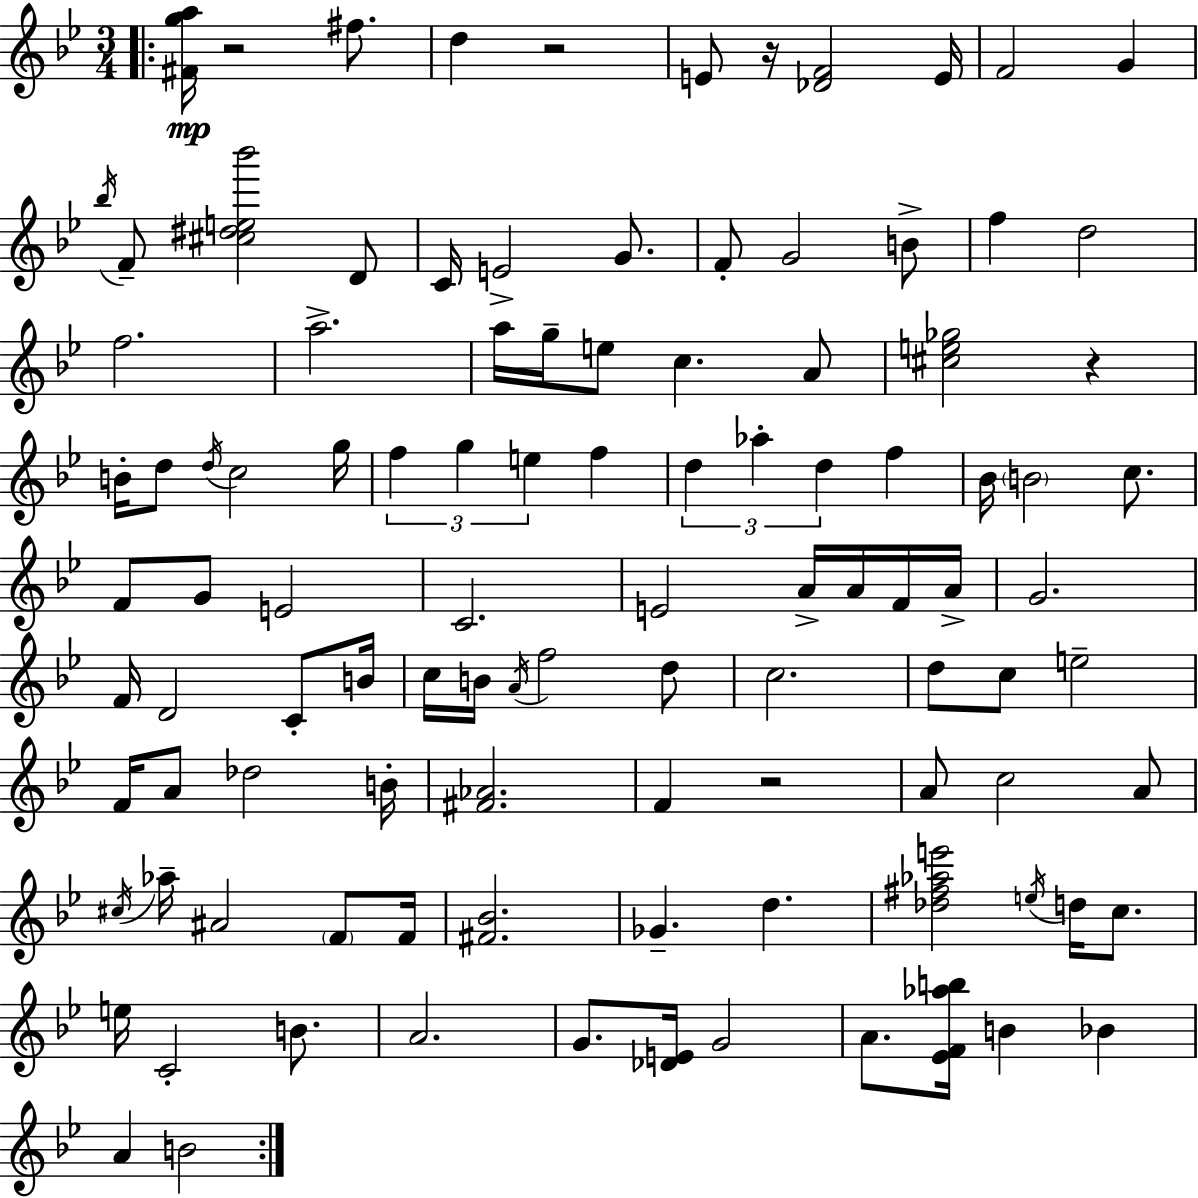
{
  \clef treble
  \numericTimeSignature
  \time 3/4
  \key bes \major
  \repeat volta 2 { \bar ".|:" <fis' g'' a''>16\mp r2 fis''8. | d''4 r2 | e'8 r16 <des' f'>2 e'16 | f'2 g'4 | \break \acciaccatura { bes''16 } f'8-- <cis'' dis'' e'' bes'''>2 d'8 | c'16 e'2-> g'8. | f'8-. g'2 b'8-> | f''4 d''2 | \break f''2. | a''2.-> | a''16 g''16-- e''8 c''4. a'8 | <cis'' e'' ges''>2 r4 | \break b'16-. d''8 \acciaccatura { d''16 } c''2 g''16 | \tuplet 3/2 { f''4 g''4 e''4 } f''4 | \tuplet 3/2 { d''4 aes''4-. d''4 } f''4 | bes'16 \parenthesize b'2 c''8. | \break f'8 g'8 e'2 | c'2. | e'2 a'16-> a'16 f'16 a'16-> | g'2. | \break f'16 d'2 c'8-. b'16 | c''16 b'16 \acciaccatura { a'16 } f''2 d''8 | c''2. | d''8 c''8 e''2-- | \break f'16 a'8 des''2 b'16-. | <fis' aes'>2. | f'4 r2 | a'8 c''2 a'8 | \break \acciaccatura { cis''16 } aes''16-- ais'2 \parenthesize f'8 f'16 | <fis' bes'>2. | ges'4.-- d''4. | <des'' fis'' aes'' e'''>2 \acciaccatura { e''16 } d''16 c''8. | \break e''16 c'2-. b'8. | a'2. | g'8. <des' e'>16 g'2 | a'8. <ees' f' aes'' b''>16 b'4 bes'4 | \break a'4 b'2 | }
}